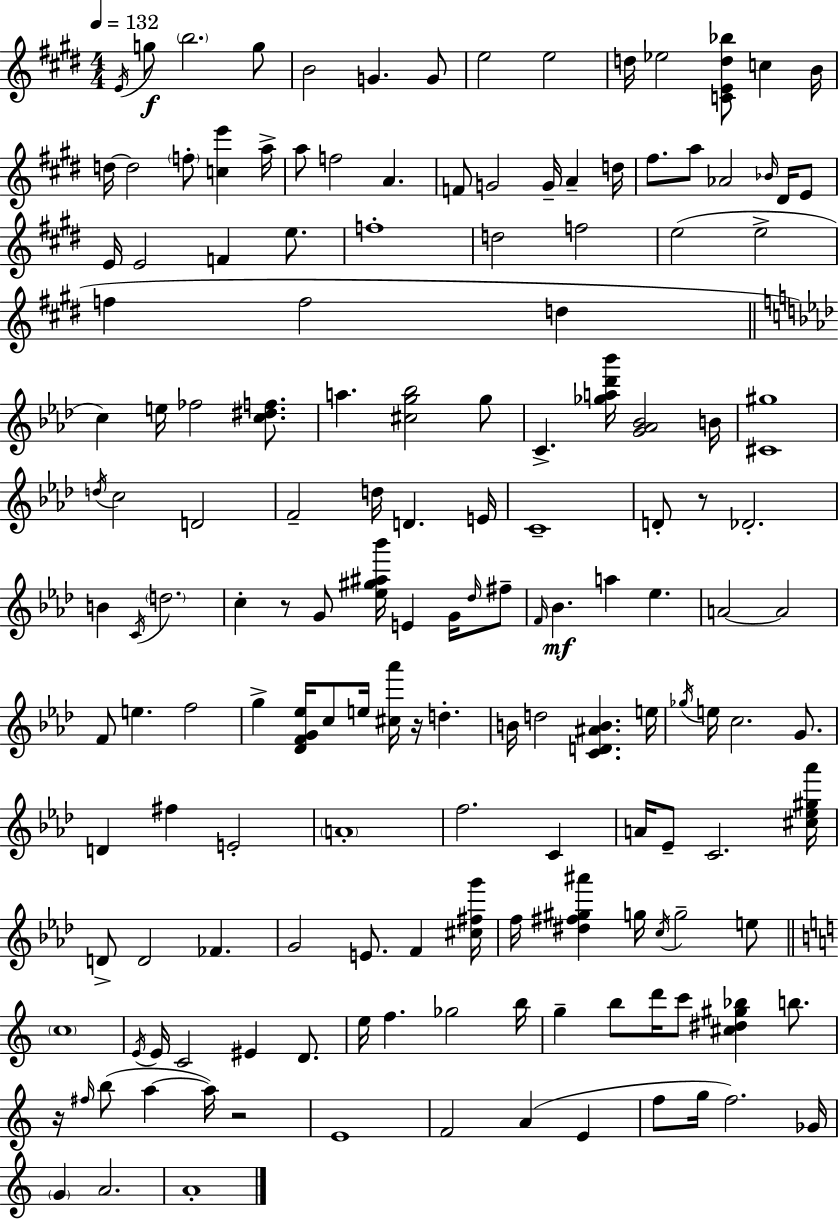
{E4/s} G5/e B5/h. G5/e B4/h G4/q. G4/e E5/h E5/h D5/s Eb5/h [C4,E4,D5,Bb5]/e C5/q B4/s D5/s D5/h F5/e [C5,E6]/q A5/s A5/e F5/h A4/q. F4/e G4/h G4/s A4/q D5/s F#5/e. A5/e Ab4/h {Bb4/s} D#4/s E4/e E4/s E4/h F4/q E5/e. F5/w D5/h F5/h E5/h E5/h F5/q F5/h D5/q C5/q E5/s Fb5/h [C5,D#5,F5]/e. A5/q. [C#5,G5,Bb5]/h G5/e C4/q. [Gb5,A5,Db6,Bb6]/s [G4,Ab4,Bb4]/h B4/s [C#4,G#5]/w {D5/s} C5/h D4/h F4/h D5/s D4/q. E4/s C4/w D4/e R/e Db4/h. B4/q {C4/s} D5/h. C5/q R/e G4/e [Eb5,G#5,A#5,Bb6]/s E4/q G4/s {Db5/s} F#5/e {F4/s} Bb4/q. A5/q Eb5/q. A4/h A4/h F4/e E5/q. F5/h G5/q [Db4,F4,G4,Eb5]/s C5/e E5/s [C#5,Ab6]/s R/s D5/q. B4/s D5/h [C4,D4,A#4,B4]/q. E5/s {Gb5/s} E5/s C5/h. G4/e. D4/q F#5/q E4/h A4/w F5/h. C4/q A4/s Eb4/e C4/h. [C#5,Eb5,G#5,Ab6]/s D4/e D4/h Fb4/q. G4/h E4/e. F4/q [C#5,F#5,G6]/s F5/s [D#5,F#5,G#5,A#6]/q G5/s {C5/s} G5/h E5/e C5/w {E4/s} E4/s C4/h E#4/q D4/e. E5/s F5/q. Gb5/h B5/s G5/q B5/e D6/s C6/e [C#5,D#5,G#5,Bb5]/q B5/e. R/s {F#5/s} B5/e A5/q A5/s R/h E4/w F4/h A4/q E4/q F5/e G5/s F5/h. Gb4/s G4/q A4/h. A4/w